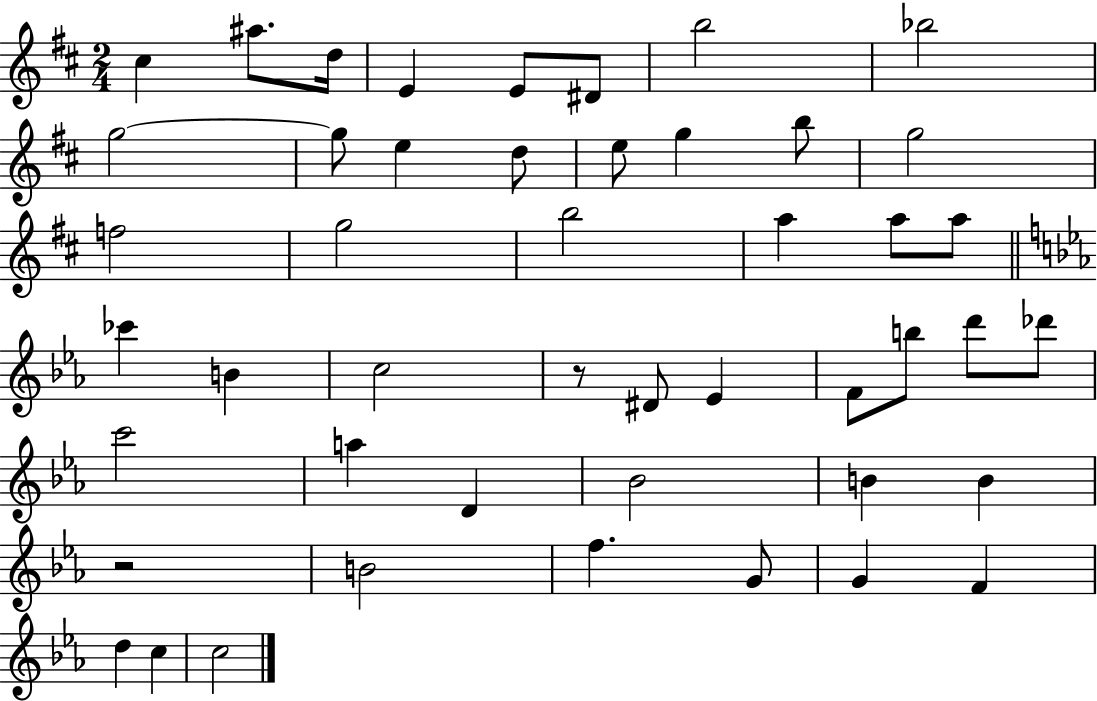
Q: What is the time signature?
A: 2/4